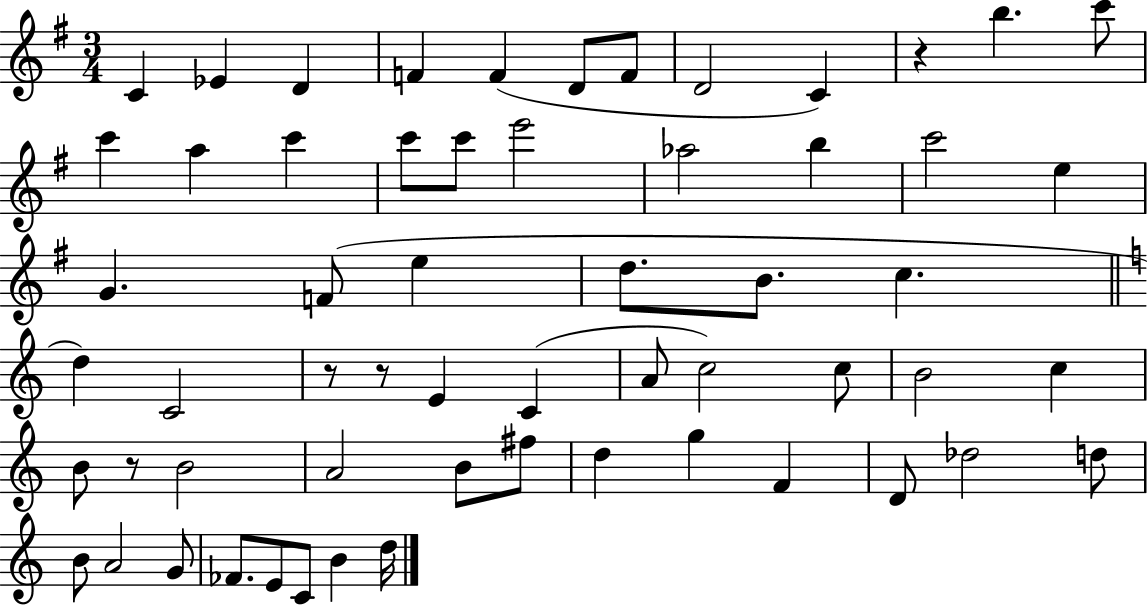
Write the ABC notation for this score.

X:1
T:
M:3/4
L:1/8
K:G
C2 _E2 D2 | =F2 (=F2 D =F | D4 C2) | z2 b3 c' |
c'2 a2 c'2 | c' c' e'4 | _a4 b2 | c'4 e2 |
G3 (=F e2 | d3/2 B3/2 c3 ||
K:C
d2) C4 | z z E2 (C2 | A c4) c | B4 c2 |
B z B4 | A4 B ^f | d2 g2 F2 | D _d4 =d |
B A4 G | _F3/2 E C B2 d/2 |]